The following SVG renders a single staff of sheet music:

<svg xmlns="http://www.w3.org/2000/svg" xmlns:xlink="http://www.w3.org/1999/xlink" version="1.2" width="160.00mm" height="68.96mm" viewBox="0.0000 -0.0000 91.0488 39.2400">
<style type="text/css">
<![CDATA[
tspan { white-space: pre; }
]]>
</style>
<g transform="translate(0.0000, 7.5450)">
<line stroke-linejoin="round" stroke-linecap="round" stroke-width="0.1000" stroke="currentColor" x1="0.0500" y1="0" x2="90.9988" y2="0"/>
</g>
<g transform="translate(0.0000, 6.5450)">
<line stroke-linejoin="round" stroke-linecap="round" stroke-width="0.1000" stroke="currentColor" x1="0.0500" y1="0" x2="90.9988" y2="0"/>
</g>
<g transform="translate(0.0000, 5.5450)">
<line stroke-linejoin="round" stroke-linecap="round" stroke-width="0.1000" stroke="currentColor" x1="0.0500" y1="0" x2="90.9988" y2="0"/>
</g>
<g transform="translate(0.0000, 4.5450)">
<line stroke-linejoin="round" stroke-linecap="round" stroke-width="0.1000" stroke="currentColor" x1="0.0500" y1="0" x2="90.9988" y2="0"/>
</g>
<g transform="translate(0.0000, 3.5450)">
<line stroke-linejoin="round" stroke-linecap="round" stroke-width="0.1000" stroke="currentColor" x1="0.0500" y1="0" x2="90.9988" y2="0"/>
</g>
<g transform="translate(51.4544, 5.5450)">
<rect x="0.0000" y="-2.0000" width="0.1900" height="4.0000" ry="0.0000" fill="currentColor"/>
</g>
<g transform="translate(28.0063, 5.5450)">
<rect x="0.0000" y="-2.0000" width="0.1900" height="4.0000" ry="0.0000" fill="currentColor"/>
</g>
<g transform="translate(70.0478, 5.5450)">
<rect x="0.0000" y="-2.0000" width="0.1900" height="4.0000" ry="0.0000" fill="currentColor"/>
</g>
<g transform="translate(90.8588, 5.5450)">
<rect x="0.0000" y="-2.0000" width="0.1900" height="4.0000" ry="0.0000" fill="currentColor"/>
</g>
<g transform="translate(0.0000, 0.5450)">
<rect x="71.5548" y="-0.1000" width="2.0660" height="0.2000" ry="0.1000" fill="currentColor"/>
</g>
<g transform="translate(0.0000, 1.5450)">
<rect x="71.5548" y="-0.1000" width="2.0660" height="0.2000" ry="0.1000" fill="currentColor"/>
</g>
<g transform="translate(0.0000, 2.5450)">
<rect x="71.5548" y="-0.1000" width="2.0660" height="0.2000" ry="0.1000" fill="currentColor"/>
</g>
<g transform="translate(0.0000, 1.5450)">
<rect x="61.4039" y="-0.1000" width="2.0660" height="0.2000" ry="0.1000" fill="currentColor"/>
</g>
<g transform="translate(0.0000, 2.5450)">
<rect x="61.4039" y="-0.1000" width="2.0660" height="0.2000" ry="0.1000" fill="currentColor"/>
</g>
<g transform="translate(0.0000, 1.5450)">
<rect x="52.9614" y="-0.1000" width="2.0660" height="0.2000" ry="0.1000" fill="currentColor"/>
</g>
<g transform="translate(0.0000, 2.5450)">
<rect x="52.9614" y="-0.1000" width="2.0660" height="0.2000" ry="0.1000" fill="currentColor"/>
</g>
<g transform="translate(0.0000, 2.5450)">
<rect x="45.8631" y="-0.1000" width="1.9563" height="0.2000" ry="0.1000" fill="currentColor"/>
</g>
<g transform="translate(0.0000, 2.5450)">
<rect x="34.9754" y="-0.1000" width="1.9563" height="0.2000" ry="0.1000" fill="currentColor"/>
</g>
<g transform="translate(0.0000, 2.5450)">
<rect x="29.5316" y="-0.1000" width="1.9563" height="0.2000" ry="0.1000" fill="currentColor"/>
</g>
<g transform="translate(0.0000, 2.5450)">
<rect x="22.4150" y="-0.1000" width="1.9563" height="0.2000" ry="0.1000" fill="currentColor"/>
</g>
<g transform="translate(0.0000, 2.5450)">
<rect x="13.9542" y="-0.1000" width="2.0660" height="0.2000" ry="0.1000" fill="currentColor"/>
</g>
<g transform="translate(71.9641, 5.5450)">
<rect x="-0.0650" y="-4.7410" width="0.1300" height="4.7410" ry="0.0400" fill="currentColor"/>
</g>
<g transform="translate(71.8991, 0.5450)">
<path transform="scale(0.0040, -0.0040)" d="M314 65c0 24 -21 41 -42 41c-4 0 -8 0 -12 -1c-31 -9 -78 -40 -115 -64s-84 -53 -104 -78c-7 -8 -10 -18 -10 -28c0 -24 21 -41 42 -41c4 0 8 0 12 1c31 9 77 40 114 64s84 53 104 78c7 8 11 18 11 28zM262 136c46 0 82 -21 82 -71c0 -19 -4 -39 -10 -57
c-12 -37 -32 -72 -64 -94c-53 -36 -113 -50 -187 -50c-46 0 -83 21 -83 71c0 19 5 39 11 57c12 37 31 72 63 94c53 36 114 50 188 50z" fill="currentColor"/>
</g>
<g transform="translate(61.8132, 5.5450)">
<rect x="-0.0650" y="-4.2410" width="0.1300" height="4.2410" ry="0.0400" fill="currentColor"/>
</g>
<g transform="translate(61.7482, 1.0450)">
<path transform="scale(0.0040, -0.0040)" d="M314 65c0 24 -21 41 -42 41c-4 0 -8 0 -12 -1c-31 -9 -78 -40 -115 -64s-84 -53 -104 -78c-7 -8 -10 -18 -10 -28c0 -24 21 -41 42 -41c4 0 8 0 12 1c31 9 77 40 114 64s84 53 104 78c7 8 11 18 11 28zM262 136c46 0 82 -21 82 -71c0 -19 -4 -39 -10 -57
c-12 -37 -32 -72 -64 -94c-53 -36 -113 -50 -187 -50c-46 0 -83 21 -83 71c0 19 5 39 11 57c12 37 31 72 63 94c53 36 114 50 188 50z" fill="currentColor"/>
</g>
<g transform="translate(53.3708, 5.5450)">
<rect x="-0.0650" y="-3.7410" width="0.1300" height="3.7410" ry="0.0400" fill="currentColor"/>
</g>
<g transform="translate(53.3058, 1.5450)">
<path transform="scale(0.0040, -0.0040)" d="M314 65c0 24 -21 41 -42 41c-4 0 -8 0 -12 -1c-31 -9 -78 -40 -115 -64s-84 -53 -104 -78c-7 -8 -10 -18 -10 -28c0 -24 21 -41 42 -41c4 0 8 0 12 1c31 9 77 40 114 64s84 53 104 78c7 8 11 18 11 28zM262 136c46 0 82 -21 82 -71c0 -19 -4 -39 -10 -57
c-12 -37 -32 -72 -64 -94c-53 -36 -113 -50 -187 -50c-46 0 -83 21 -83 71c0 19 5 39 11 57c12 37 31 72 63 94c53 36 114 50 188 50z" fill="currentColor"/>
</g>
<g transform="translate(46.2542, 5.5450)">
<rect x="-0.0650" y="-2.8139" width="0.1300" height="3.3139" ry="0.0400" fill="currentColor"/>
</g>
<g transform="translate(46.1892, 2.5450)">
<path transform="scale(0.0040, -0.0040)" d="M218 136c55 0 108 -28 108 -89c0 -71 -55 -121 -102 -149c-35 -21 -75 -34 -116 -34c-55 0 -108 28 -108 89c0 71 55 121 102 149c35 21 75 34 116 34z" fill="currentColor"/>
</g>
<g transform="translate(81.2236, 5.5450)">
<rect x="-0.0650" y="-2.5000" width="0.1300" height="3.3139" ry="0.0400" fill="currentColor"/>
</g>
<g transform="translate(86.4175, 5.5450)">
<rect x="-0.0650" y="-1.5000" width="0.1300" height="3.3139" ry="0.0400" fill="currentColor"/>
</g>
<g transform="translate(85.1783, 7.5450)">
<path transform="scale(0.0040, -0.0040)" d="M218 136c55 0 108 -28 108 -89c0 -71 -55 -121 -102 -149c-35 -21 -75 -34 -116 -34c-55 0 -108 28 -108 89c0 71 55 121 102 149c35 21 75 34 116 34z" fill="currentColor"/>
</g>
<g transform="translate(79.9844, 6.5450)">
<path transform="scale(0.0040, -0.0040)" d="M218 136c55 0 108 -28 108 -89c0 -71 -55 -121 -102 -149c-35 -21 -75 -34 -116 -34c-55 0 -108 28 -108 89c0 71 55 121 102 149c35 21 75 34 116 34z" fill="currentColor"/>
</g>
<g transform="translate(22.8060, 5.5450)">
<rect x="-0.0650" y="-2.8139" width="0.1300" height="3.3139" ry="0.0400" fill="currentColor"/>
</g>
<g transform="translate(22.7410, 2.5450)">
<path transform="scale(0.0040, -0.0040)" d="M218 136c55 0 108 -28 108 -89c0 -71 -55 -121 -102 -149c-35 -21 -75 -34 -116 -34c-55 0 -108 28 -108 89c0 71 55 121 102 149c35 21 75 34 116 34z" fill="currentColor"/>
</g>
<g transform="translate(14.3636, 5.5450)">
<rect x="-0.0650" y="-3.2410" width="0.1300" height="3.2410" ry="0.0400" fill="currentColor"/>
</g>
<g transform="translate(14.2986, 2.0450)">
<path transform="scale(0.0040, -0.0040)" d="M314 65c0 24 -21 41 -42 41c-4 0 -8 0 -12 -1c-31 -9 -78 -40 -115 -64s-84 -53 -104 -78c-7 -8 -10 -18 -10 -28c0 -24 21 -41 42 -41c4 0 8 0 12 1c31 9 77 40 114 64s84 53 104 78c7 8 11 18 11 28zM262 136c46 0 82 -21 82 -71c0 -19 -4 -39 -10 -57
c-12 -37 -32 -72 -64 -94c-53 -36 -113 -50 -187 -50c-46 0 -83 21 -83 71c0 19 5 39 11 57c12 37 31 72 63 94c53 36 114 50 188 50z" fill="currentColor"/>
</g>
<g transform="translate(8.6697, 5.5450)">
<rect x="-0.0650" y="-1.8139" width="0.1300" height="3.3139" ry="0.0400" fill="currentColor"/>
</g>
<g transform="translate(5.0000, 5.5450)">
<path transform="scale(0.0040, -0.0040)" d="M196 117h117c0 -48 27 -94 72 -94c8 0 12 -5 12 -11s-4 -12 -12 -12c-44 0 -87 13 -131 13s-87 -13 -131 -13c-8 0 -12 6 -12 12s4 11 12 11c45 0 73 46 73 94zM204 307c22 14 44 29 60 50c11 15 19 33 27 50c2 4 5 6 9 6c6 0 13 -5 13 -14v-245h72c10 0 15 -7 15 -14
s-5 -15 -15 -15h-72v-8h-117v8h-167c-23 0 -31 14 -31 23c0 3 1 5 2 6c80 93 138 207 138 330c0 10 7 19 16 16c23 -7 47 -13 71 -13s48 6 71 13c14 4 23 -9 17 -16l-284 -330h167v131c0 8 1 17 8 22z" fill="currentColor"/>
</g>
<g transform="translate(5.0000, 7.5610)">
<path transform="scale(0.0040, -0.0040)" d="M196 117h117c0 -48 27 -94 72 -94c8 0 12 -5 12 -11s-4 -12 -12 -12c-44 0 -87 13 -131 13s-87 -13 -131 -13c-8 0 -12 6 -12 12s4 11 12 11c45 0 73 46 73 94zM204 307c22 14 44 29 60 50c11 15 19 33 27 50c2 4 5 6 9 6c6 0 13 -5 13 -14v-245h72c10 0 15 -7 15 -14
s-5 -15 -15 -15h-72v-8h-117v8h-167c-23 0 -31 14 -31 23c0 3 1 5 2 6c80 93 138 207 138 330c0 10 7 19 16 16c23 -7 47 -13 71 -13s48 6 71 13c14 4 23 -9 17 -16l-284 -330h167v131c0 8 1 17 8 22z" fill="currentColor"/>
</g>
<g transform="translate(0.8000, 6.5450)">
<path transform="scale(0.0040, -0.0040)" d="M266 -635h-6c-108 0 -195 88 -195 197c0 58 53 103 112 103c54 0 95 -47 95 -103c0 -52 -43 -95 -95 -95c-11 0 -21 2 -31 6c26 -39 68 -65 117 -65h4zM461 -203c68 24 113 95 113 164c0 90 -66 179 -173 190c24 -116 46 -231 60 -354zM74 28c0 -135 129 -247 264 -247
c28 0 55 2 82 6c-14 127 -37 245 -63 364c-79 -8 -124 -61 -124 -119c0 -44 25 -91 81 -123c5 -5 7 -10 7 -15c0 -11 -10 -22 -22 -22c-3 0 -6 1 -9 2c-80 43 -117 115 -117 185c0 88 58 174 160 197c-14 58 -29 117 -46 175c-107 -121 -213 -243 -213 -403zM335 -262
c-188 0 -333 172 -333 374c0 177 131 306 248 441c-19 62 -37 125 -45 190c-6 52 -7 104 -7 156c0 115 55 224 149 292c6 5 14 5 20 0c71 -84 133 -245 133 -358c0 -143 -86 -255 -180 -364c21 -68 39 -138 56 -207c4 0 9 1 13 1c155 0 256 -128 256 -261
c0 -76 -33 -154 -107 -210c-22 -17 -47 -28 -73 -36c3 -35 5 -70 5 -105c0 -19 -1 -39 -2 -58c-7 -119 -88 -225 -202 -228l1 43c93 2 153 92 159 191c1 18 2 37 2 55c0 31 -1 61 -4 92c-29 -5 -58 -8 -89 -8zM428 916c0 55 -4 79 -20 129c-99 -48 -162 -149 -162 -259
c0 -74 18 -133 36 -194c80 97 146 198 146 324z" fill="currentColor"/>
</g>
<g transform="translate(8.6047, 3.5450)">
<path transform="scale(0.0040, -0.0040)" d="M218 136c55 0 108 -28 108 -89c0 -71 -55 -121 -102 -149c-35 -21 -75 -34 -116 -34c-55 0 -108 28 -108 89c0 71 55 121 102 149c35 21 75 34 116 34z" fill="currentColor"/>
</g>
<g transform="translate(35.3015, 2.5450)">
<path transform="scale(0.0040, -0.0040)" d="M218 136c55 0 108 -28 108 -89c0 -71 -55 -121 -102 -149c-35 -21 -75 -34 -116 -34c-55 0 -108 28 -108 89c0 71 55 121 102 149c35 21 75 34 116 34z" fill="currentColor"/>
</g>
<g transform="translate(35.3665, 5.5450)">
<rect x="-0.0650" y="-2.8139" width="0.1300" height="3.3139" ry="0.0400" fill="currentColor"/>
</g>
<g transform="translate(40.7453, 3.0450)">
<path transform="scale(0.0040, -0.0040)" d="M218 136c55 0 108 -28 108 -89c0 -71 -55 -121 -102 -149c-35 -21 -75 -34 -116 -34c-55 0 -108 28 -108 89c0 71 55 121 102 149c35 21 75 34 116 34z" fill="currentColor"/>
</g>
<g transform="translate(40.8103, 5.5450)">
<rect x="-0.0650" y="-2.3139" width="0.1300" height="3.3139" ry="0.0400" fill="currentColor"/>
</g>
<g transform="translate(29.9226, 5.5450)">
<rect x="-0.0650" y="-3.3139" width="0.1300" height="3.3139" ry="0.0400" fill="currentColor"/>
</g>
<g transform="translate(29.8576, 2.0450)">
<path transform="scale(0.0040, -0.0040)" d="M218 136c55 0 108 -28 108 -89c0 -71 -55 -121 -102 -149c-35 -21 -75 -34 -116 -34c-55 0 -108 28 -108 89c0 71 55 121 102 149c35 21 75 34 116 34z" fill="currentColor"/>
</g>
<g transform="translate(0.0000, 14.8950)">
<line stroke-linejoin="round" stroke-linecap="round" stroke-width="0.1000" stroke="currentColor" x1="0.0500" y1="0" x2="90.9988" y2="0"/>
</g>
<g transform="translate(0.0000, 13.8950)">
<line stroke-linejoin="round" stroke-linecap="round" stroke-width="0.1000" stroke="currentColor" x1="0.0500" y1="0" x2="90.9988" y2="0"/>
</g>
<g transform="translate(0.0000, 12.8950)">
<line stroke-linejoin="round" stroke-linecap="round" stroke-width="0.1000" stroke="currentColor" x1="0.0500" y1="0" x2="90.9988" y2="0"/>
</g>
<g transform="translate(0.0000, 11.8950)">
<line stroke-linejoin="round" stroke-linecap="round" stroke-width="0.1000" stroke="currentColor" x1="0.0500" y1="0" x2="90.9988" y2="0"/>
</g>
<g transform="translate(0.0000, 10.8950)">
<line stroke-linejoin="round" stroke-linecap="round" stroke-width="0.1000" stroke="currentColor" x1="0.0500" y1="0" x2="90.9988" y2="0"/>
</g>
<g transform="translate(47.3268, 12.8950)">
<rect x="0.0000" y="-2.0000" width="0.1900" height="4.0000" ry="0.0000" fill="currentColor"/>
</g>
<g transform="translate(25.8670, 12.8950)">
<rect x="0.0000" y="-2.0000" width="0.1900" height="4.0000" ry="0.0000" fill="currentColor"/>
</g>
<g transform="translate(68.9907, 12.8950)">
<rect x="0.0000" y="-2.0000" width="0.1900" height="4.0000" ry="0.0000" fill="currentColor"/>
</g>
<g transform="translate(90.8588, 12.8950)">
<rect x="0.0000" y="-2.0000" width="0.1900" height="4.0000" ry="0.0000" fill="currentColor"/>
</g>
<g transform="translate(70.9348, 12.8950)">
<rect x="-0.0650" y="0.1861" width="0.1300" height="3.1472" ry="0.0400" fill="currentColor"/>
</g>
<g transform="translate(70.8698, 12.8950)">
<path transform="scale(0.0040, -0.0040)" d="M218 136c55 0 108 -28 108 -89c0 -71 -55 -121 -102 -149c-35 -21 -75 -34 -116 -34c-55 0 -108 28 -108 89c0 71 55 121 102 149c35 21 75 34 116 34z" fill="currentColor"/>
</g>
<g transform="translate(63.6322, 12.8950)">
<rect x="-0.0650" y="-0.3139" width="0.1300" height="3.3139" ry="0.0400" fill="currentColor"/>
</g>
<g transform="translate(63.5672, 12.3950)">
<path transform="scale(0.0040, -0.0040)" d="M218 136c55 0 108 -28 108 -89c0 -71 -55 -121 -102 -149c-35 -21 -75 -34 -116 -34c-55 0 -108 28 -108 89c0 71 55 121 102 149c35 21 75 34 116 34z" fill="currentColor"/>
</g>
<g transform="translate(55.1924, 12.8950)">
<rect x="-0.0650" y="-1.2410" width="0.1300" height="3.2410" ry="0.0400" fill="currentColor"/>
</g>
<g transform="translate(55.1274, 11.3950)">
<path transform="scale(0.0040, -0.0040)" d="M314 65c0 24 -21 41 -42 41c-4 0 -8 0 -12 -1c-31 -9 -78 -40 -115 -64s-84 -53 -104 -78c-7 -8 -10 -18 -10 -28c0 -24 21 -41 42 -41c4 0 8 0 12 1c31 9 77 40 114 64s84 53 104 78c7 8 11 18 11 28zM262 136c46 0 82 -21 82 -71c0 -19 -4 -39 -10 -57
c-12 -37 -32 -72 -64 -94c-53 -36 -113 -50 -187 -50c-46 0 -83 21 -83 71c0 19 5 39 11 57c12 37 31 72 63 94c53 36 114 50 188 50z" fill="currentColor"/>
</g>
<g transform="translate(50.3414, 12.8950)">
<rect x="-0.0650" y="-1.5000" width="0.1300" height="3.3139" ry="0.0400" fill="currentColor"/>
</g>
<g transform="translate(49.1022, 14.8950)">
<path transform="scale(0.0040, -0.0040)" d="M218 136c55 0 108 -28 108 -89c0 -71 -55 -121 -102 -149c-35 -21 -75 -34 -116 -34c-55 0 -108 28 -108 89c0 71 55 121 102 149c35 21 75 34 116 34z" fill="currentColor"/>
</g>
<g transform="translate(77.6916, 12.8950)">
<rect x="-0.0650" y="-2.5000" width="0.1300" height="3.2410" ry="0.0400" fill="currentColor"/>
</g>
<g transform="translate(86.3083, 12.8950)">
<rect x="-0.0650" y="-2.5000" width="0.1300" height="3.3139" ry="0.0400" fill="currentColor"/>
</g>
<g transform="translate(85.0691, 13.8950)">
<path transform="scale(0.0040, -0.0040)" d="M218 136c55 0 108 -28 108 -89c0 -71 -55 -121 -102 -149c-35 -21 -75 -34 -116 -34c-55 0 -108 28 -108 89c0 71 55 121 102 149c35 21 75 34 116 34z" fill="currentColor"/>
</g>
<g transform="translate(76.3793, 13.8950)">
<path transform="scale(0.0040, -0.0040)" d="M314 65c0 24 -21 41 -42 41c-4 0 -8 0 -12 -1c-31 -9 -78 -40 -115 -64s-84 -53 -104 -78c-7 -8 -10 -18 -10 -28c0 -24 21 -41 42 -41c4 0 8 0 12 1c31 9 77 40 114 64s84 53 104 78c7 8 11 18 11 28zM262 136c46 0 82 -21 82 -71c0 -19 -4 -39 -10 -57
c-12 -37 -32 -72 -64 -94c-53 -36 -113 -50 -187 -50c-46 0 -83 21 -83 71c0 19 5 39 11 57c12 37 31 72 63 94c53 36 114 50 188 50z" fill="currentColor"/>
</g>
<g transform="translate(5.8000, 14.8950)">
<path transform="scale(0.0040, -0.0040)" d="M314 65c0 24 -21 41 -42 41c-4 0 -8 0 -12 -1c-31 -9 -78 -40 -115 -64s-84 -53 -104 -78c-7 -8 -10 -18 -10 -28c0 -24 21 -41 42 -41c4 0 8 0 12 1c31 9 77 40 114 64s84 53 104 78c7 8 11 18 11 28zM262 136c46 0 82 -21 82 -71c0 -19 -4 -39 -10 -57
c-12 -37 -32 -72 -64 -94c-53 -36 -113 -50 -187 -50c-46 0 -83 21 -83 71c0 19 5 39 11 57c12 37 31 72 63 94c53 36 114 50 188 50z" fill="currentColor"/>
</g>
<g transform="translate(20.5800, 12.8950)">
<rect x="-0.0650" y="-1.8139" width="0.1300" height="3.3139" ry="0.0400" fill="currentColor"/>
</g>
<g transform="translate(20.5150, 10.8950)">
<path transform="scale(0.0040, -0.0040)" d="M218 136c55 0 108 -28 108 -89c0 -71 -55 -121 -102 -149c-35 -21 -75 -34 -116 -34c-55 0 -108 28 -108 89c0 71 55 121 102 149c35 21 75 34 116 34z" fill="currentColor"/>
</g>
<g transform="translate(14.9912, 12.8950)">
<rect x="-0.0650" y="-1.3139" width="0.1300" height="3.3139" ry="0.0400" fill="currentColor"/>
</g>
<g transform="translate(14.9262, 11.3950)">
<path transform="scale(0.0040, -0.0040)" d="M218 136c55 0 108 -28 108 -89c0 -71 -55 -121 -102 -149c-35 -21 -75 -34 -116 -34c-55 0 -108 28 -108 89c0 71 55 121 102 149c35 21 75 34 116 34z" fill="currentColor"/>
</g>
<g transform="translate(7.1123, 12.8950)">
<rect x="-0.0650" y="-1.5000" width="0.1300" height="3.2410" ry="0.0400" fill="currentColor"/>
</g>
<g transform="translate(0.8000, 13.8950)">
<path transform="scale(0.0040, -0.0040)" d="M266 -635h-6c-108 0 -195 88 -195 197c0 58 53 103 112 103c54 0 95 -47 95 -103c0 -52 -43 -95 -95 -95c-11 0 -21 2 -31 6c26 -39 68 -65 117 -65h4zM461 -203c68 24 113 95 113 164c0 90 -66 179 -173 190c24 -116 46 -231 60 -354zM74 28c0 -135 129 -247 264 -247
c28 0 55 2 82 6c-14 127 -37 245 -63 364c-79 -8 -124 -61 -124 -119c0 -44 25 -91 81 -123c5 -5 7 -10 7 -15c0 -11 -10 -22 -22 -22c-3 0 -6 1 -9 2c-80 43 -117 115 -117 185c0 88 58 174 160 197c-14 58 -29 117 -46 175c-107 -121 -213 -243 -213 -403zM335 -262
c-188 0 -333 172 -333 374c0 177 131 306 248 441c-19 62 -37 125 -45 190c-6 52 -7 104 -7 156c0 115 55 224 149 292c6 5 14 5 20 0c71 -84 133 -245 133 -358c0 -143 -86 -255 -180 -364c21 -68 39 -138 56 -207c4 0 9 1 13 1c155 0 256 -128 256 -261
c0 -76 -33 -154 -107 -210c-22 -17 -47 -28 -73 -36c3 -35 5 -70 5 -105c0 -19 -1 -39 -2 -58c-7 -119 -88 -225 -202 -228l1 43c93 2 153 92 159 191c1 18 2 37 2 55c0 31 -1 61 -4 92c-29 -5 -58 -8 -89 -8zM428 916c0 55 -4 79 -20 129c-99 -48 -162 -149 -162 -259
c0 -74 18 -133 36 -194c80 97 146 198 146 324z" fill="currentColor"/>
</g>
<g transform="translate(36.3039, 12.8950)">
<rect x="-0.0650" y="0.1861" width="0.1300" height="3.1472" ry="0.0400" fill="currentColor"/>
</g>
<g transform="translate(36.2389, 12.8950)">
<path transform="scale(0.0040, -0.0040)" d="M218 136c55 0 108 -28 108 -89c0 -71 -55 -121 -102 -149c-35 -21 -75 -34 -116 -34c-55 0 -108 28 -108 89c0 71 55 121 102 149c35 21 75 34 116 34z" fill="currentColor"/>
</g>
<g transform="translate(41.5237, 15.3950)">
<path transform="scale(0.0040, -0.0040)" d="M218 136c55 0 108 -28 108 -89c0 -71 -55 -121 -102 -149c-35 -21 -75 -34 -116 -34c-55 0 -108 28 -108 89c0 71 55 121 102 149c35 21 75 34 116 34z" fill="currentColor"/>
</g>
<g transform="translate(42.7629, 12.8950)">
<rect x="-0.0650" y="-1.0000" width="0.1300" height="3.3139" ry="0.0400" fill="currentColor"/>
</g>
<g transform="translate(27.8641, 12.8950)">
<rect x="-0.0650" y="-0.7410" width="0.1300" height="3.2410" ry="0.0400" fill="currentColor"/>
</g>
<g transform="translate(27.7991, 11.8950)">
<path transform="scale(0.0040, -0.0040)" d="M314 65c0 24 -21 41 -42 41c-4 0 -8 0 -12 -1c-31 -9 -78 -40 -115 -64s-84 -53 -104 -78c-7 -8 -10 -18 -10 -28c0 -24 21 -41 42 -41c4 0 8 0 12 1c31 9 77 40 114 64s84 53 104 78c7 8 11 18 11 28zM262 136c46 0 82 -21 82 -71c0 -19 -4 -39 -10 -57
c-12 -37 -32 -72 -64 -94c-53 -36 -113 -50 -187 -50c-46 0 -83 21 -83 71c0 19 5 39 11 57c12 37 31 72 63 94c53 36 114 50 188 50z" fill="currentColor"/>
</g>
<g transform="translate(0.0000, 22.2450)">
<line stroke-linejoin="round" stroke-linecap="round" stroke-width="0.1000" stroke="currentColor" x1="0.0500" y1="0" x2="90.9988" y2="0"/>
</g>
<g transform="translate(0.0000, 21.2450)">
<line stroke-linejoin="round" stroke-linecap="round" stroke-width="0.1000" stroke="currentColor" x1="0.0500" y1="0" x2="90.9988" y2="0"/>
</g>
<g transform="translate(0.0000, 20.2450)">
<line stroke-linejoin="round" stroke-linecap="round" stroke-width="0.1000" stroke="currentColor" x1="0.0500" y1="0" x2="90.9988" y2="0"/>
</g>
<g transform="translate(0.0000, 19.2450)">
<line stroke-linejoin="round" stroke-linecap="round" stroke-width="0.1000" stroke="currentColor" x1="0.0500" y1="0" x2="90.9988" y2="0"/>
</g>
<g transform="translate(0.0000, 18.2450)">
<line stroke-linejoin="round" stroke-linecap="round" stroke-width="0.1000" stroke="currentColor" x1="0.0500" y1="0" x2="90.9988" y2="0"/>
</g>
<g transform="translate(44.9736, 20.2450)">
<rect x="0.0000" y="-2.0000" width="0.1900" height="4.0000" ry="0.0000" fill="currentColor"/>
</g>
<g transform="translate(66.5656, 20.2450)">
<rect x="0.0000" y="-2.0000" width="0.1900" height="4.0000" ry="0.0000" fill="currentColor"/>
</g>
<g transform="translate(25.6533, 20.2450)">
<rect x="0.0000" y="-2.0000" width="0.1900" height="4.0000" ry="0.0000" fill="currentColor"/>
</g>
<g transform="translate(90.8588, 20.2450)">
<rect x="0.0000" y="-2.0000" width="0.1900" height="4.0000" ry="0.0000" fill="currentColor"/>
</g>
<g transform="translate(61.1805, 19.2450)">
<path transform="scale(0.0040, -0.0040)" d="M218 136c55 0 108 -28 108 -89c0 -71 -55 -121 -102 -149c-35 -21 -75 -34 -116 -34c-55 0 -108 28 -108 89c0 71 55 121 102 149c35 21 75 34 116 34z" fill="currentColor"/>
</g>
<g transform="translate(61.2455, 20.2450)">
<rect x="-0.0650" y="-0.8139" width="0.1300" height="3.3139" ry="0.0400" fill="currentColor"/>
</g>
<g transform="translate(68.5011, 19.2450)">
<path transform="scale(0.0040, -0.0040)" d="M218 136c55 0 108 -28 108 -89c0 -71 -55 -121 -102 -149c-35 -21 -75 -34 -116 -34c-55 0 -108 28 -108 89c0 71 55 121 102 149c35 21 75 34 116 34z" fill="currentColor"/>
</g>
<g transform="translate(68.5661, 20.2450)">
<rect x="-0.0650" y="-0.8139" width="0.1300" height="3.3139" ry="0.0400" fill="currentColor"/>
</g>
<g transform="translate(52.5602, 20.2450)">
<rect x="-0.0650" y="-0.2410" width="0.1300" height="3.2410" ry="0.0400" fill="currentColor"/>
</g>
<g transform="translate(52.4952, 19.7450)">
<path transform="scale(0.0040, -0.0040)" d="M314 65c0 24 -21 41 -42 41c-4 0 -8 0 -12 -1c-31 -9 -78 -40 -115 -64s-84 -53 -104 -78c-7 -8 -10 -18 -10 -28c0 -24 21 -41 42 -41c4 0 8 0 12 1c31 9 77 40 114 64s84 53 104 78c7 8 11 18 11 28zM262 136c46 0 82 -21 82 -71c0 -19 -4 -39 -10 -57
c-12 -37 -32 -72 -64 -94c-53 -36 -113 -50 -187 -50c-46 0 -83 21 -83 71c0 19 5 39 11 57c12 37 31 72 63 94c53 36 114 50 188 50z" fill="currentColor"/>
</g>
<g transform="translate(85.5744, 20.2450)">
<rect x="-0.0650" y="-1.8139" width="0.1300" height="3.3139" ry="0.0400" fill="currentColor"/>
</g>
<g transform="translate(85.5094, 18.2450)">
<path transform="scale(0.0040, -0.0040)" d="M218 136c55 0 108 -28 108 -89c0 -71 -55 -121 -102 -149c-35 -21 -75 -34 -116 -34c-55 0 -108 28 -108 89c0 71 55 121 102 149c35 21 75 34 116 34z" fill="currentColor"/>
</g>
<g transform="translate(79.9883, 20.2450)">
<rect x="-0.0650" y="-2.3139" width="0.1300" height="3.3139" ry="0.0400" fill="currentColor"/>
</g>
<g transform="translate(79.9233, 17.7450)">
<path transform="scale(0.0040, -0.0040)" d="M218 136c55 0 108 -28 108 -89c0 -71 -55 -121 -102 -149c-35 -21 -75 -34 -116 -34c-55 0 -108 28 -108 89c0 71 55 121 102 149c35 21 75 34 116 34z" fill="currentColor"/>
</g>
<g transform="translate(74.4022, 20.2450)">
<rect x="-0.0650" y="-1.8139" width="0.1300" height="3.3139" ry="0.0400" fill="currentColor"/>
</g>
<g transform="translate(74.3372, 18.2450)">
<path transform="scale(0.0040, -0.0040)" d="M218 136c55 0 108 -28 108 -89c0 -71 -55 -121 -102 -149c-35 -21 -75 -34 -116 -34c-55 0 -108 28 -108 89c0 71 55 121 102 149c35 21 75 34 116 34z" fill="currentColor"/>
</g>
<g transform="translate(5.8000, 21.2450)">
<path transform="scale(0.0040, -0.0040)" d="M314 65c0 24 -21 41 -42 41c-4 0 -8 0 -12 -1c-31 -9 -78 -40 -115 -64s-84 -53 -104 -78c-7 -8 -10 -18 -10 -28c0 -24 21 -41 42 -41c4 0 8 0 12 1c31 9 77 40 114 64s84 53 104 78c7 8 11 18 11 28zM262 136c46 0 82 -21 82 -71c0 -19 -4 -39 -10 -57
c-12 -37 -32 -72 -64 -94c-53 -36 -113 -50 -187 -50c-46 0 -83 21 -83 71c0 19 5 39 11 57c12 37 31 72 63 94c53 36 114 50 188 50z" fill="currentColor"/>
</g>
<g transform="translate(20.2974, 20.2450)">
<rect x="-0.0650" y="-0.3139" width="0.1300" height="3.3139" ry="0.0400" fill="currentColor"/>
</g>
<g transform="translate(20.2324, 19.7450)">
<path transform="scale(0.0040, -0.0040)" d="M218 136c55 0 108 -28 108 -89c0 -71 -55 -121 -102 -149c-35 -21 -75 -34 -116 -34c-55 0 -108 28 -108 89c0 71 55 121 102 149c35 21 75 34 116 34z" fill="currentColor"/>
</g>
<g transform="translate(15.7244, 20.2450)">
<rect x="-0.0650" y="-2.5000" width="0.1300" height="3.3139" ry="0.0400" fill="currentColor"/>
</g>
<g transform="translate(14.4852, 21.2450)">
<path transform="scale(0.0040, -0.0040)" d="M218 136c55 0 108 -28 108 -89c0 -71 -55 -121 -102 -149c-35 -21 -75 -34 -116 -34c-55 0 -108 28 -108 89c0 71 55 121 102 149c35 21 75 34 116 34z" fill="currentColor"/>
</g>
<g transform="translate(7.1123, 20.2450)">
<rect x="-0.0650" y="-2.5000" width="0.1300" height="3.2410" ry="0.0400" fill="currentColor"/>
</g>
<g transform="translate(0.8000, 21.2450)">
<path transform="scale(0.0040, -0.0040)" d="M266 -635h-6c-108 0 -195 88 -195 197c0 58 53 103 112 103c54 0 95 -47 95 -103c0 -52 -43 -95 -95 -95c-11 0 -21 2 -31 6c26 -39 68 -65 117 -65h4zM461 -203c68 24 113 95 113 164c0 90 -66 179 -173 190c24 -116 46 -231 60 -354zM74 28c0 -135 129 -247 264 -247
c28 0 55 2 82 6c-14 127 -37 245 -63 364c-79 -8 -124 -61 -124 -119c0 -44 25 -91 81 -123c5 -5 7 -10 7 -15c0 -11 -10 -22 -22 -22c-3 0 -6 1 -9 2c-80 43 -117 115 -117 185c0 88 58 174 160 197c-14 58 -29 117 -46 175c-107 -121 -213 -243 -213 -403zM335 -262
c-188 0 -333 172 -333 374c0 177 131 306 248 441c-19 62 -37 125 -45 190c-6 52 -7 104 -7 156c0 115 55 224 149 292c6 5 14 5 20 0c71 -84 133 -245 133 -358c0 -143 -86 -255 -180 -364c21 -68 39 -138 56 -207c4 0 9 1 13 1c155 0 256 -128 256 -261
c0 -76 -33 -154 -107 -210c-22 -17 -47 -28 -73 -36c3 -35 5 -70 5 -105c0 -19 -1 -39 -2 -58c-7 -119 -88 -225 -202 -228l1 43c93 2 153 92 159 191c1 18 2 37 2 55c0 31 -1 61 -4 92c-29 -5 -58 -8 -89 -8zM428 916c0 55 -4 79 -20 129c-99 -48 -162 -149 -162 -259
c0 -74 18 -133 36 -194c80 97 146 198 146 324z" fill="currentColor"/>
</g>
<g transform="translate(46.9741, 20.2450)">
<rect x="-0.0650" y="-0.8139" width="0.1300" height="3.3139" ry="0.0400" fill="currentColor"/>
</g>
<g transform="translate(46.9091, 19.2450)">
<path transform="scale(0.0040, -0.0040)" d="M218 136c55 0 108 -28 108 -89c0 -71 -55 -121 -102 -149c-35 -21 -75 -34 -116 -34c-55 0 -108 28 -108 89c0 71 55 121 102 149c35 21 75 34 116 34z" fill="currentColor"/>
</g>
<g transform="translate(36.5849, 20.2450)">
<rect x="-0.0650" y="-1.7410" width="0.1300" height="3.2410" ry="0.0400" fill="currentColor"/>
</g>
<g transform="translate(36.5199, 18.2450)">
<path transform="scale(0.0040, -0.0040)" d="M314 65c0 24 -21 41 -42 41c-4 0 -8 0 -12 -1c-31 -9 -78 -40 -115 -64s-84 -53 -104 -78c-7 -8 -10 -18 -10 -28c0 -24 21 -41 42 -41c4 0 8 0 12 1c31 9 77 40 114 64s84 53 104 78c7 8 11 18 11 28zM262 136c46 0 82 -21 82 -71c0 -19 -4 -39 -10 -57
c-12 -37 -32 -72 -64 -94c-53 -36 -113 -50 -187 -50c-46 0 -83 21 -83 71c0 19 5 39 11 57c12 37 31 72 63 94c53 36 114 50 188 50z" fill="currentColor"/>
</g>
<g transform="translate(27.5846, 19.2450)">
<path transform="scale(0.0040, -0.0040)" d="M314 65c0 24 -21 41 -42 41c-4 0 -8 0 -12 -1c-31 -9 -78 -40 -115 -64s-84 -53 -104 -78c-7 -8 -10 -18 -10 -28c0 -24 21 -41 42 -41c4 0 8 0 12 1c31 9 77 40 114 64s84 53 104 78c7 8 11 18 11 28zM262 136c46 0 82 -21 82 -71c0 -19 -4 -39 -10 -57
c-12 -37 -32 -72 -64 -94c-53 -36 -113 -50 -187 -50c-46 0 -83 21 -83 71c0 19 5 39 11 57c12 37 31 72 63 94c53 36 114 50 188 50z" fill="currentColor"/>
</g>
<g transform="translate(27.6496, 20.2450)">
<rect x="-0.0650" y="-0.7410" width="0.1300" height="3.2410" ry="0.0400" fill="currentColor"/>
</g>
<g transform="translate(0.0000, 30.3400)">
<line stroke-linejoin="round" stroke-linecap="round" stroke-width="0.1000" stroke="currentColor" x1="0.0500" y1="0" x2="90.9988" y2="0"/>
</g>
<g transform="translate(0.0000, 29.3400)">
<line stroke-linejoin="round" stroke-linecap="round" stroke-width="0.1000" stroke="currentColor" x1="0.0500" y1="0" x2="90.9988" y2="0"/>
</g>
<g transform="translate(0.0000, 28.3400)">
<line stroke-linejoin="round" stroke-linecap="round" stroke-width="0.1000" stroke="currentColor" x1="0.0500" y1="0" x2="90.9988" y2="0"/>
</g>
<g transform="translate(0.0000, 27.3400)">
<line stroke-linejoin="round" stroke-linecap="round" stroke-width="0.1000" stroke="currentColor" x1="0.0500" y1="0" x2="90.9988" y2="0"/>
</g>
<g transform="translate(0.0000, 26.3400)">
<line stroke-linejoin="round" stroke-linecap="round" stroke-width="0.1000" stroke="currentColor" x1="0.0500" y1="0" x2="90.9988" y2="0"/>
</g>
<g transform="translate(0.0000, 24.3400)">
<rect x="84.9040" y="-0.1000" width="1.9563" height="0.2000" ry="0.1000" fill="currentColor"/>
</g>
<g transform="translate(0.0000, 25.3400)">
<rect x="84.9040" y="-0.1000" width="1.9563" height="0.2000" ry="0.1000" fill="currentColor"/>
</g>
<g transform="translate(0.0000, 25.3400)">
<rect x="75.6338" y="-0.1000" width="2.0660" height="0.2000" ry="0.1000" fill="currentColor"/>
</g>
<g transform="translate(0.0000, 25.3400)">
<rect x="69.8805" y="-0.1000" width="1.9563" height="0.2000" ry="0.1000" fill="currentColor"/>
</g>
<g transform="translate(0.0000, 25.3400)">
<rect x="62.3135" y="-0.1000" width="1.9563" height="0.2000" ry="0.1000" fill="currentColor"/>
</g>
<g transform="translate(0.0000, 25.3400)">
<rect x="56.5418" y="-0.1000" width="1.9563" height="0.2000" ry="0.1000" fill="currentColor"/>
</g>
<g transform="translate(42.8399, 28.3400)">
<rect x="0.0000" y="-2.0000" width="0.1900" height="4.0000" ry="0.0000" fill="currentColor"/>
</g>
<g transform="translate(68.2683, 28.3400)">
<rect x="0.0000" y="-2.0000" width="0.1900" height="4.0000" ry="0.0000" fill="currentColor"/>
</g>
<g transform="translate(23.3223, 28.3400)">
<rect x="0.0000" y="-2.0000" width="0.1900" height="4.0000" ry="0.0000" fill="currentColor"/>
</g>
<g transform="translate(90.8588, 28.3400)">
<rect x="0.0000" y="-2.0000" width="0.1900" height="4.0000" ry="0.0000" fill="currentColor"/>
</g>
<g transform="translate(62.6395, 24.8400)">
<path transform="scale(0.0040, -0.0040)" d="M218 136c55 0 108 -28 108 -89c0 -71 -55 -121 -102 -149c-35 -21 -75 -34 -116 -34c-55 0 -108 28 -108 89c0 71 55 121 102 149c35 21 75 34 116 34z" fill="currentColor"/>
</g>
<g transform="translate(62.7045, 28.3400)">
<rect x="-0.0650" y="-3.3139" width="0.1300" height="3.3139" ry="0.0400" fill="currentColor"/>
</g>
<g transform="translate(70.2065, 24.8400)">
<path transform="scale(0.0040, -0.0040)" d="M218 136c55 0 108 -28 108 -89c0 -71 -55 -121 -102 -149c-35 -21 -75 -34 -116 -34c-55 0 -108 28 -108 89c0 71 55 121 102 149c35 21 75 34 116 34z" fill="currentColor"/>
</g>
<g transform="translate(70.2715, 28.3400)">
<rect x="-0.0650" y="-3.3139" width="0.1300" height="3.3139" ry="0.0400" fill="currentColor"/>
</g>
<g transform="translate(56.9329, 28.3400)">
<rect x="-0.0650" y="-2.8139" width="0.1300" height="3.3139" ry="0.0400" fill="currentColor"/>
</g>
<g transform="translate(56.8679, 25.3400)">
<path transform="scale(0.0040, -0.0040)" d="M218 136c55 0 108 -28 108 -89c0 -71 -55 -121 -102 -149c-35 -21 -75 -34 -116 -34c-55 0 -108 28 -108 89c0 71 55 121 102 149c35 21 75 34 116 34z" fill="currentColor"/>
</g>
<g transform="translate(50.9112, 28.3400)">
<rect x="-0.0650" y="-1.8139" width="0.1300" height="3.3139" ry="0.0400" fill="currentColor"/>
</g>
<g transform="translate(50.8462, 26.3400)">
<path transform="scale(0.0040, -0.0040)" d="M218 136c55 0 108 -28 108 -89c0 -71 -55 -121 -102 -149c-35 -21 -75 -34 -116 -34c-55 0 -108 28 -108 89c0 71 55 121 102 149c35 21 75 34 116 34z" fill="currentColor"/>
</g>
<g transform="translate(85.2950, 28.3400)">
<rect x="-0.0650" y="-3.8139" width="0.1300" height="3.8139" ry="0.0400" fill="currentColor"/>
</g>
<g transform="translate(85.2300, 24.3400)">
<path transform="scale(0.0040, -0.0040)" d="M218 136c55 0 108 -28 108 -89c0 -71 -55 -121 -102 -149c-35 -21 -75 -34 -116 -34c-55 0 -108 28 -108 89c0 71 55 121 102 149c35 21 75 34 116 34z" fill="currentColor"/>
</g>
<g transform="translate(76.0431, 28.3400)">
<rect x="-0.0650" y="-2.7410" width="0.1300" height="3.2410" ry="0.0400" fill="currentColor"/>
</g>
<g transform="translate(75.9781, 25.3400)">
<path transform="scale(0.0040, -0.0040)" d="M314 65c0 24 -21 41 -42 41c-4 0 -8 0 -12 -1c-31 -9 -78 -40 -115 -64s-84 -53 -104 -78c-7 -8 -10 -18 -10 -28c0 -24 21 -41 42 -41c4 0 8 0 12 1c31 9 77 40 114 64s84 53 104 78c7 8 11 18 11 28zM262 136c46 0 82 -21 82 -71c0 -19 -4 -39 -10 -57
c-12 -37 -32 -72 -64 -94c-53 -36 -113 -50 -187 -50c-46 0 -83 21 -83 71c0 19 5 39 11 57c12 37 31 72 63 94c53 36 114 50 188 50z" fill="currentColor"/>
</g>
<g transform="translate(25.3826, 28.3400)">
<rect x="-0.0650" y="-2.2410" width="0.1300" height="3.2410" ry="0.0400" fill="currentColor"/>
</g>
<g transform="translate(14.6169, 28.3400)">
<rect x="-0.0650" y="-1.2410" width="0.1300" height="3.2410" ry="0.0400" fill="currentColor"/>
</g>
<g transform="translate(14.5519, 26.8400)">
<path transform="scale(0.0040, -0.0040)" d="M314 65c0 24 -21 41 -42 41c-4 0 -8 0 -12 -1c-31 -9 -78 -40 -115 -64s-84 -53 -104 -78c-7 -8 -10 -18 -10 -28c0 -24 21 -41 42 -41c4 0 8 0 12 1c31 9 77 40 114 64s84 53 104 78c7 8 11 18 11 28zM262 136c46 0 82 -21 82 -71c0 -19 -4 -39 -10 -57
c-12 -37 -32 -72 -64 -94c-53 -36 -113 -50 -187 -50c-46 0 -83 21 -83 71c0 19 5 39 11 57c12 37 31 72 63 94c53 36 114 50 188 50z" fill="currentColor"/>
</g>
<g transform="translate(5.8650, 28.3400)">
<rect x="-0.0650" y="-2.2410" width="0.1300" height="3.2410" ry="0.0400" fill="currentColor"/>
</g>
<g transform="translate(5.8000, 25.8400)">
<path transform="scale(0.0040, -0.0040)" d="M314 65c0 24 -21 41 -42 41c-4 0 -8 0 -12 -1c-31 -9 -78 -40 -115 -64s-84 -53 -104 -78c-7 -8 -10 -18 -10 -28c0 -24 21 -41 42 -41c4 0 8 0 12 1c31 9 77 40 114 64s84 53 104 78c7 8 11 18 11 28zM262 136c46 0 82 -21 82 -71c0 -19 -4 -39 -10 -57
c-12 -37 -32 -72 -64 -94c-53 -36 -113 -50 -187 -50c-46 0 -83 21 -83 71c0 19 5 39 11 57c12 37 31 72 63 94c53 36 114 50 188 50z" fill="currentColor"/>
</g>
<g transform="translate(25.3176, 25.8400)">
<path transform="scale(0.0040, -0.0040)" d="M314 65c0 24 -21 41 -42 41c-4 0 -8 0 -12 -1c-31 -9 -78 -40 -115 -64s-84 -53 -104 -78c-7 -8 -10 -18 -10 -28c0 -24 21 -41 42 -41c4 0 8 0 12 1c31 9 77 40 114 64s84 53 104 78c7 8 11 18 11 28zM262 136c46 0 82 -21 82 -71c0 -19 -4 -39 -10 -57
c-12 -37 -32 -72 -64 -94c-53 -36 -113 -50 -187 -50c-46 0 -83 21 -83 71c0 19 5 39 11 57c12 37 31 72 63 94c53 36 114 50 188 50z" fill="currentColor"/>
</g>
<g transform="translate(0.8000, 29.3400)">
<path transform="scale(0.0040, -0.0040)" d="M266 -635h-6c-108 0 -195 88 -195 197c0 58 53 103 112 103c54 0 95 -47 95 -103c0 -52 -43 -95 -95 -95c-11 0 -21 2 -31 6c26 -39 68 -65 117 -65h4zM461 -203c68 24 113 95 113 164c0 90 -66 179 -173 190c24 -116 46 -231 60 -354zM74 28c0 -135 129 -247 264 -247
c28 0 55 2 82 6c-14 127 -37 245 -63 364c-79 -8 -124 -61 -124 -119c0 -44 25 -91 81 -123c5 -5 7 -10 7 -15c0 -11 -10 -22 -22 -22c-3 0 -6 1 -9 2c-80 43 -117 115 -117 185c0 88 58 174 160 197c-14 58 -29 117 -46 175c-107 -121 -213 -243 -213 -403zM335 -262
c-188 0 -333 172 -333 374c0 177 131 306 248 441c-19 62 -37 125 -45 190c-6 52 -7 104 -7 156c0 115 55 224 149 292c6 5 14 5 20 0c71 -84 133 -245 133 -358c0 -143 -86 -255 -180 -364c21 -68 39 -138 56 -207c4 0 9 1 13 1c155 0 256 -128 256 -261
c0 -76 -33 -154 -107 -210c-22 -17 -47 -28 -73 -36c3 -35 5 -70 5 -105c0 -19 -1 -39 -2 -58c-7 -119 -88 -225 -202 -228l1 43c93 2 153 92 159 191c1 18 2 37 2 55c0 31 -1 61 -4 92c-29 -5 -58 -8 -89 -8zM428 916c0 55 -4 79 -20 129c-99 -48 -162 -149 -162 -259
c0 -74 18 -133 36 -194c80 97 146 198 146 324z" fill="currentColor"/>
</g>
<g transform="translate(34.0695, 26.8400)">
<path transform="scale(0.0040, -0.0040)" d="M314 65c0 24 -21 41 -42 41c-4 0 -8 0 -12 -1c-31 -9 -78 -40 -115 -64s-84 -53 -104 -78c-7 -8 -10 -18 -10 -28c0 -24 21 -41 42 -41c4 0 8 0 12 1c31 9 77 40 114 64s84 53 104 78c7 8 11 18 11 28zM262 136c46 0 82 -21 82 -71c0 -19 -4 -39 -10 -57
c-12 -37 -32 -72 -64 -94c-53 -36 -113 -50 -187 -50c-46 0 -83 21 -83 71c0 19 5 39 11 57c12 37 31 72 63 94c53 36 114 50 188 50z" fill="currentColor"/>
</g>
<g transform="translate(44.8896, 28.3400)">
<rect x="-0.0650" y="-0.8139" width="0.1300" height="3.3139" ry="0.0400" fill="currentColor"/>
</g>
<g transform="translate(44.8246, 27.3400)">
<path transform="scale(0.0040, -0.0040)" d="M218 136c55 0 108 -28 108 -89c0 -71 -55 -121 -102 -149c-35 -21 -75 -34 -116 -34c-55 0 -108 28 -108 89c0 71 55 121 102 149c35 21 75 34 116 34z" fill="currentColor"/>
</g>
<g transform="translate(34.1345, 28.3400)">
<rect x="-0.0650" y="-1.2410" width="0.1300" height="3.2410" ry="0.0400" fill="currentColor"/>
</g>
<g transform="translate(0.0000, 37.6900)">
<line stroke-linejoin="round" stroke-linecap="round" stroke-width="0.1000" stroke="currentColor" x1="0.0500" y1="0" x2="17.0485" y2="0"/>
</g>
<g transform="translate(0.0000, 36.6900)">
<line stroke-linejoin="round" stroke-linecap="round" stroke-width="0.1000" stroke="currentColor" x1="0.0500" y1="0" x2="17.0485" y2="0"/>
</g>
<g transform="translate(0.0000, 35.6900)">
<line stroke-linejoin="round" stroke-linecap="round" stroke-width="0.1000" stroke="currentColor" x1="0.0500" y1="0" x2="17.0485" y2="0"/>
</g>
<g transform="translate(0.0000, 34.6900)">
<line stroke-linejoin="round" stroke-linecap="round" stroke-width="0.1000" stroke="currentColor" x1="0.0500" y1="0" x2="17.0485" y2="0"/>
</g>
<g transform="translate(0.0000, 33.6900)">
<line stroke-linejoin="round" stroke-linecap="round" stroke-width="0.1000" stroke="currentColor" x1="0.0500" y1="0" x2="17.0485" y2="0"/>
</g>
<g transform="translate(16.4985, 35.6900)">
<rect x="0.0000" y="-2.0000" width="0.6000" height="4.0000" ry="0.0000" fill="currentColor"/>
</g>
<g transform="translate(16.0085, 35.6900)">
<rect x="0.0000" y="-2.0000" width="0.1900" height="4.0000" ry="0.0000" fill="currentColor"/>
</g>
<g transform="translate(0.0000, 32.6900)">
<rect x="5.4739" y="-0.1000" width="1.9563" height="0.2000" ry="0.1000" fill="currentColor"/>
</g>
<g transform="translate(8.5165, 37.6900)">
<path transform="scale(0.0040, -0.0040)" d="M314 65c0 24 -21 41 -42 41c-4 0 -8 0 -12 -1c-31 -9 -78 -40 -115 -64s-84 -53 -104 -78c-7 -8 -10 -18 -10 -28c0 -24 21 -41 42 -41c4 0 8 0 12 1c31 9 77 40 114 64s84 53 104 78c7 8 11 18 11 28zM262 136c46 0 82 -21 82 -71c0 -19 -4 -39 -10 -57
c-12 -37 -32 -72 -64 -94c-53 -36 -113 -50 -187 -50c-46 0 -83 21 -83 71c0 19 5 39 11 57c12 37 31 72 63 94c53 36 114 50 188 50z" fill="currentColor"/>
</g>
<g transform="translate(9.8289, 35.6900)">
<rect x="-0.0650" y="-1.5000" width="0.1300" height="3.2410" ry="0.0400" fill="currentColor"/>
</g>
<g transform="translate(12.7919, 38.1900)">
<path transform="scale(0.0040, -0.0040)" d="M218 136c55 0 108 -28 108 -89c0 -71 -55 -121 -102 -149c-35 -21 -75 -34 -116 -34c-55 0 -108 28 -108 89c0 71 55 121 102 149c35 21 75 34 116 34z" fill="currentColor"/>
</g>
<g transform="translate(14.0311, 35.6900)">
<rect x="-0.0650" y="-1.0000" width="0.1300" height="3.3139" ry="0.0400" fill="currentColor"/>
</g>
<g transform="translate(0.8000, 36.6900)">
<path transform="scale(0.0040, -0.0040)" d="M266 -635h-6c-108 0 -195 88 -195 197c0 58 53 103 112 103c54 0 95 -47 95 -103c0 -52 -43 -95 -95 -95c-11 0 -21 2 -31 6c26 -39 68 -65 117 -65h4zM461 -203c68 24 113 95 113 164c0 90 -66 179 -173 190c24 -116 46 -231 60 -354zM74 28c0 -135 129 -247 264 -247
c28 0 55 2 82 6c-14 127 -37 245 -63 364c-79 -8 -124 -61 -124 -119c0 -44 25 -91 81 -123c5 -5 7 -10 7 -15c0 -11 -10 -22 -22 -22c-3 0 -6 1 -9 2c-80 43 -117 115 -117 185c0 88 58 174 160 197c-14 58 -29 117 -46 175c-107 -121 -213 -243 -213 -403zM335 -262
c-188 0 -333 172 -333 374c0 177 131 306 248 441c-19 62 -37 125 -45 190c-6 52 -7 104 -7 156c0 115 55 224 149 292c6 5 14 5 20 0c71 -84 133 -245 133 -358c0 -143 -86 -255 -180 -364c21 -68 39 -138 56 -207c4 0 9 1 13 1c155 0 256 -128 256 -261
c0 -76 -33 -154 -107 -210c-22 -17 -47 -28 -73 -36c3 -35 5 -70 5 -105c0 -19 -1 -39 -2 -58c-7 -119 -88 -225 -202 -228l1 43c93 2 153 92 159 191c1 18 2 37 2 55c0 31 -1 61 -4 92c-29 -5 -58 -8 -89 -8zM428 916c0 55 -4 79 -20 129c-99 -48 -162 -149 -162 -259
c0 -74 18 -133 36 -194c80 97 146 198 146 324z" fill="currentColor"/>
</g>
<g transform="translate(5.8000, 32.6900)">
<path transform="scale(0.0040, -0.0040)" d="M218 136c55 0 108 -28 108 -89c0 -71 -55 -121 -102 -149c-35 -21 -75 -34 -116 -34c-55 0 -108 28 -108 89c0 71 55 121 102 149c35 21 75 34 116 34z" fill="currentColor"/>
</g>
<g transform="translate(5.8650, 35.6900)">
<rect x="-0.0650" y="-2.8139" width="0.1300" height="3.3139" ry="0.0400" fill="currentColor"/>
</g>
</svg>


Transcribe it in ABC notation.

X:1
T:
M:4/4
L:1/8
K:C
f2 b4 a2 | b2 a2 g2 a2 | c'4 d'4 | e'4 G2 E2 |
E4 e2 f2 | d4 B2 D2 | E2 e4 c2 | B2 G4 G2 |
G4 G2 c2 | d4 f4 | d2 c4 d2 | d2 f2 g2 f2 |
g4 e4 | g4 e4 | d2 f2 a2 b2 | b2 a4 c'2 |
a2 E4 D2 |]